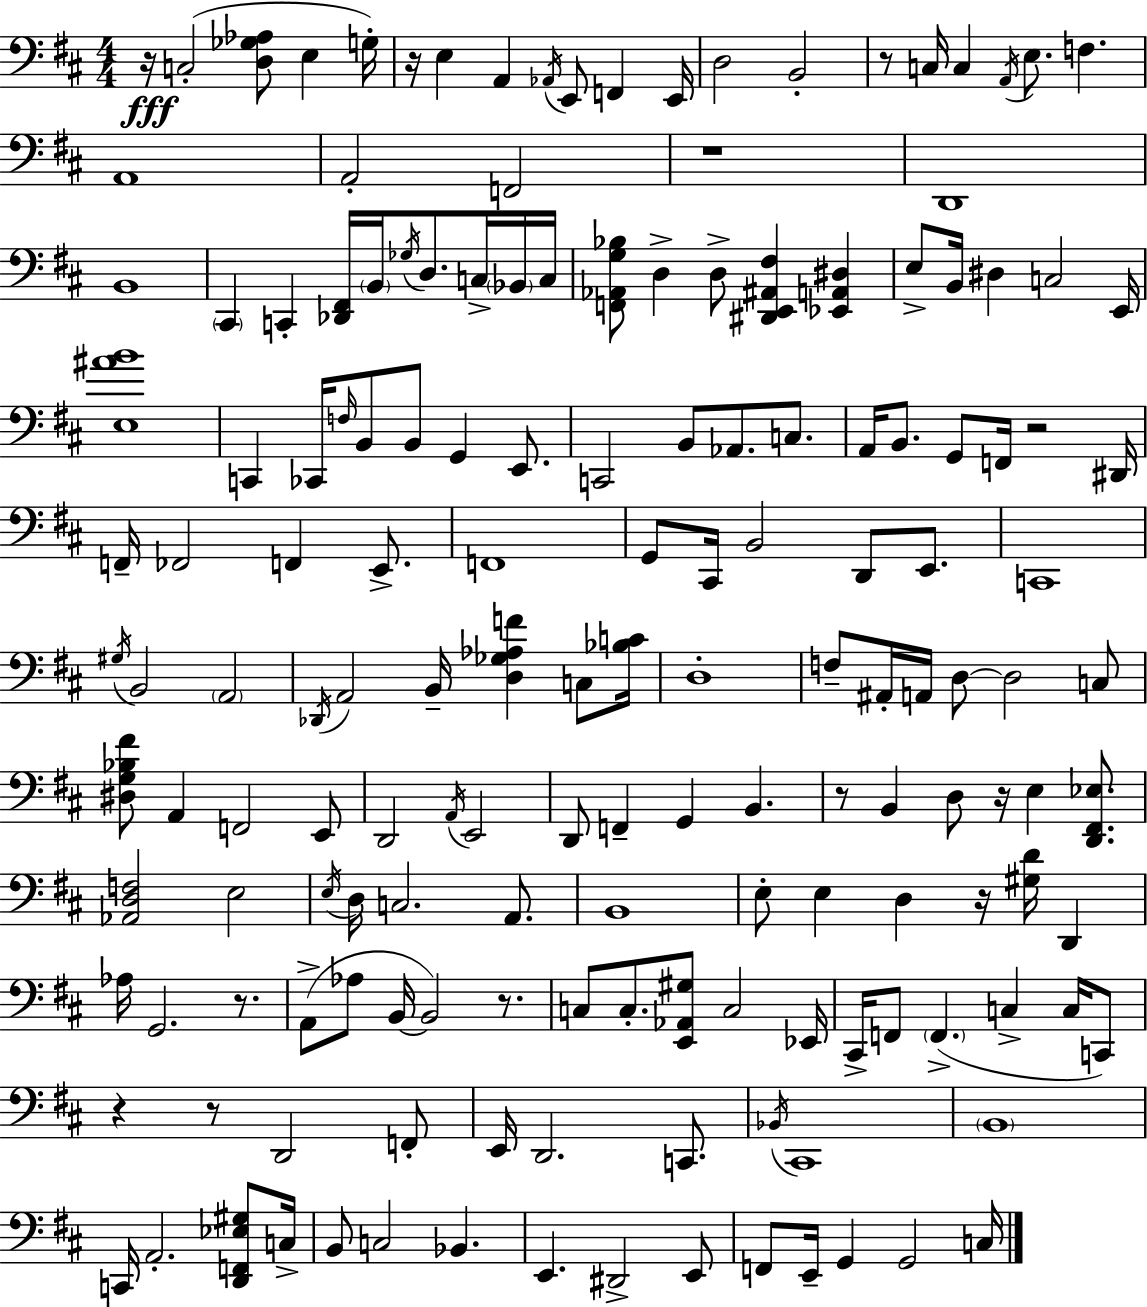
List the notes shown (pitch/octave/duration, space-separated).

R/s C3/h [D3,Gb3,Ab3]/e E3/q G3/s R/s E3/q A2/q {Ab2/s} E2/e F2/q E2/s D3/h B2/h R/e C3/s C3/q {A2/s} E3/e. F3/q. A2/w A2/h F2/h R/w D2/w B2/w C#2/q C2/q [Db2,F#2]/s B2/s {Gb3/s} D3/e. C3/s Bb2/s C3/s [F2,Ab2,G3,Bb3]/e D3/q D3/e [D#2,E2,A#2,F#3]/q [Eb2,A2,D#3]/q E3/e B2/s D#3/q C3/h E2/s [E3,A#4,B4]/w C2/q Cb2/s {F3/s} B2/e B2/e G2/q E2/e. C2/h B2/e Ab2/e. C3/e. A2/s B2/e. G2/e F2/s R/h D#2/s F2/s Fb2/h F2/q E2/e. F2/w G2/e C#2/s B2/h D2/e E2/e. C2/w {G#3/s} B2/h A2/h {Db2/s} A2/h B2/s [D3,Gb3,Ab3,F4]/q C3/e [Bb3,C4]/s D3/w F3/e A#2/s A2/s D3/e D3/h C3/e [D#3,G3,Bb3,F#4]/e A2/q F2/h E2/e D2/h {A2/s} E2/h D2/e F2/q G2/q B2/q. R/e B2/q D3/e R/s E3/q [D2,F#2,Eb3]/e. [Ab2,D3,F3]/h E3/h {E3/s} D3/s C3/h. A2/e. B2/w E3/e E3/q D3/q R/s [G#3,D4]/s D2/q Ab3/s G2/h. R/e. A2/e Ab3/e B2/s B2/h R/e. C3/e C3/e. [E2,Ab2,G#3]/e C3/h Eb2/s C#2/s F2/e F2/q. C3/q C3/s C2/e R/q R/e D2/h F2/e E2/s D2/h. C2/e. {Bb2/s} C#2/w B2/w C2/s A2/h. [D2,F2,Eb3,G#3]/e C3/s B2/e C3/h Bb2/q. E2/q. D#2/h E2/e F2/e E2/s G2/q G2/h C3/s